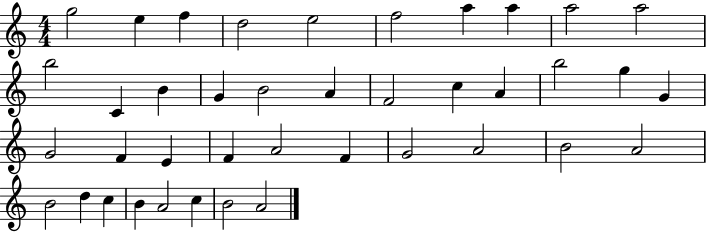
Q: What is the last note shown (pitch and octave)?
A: A4